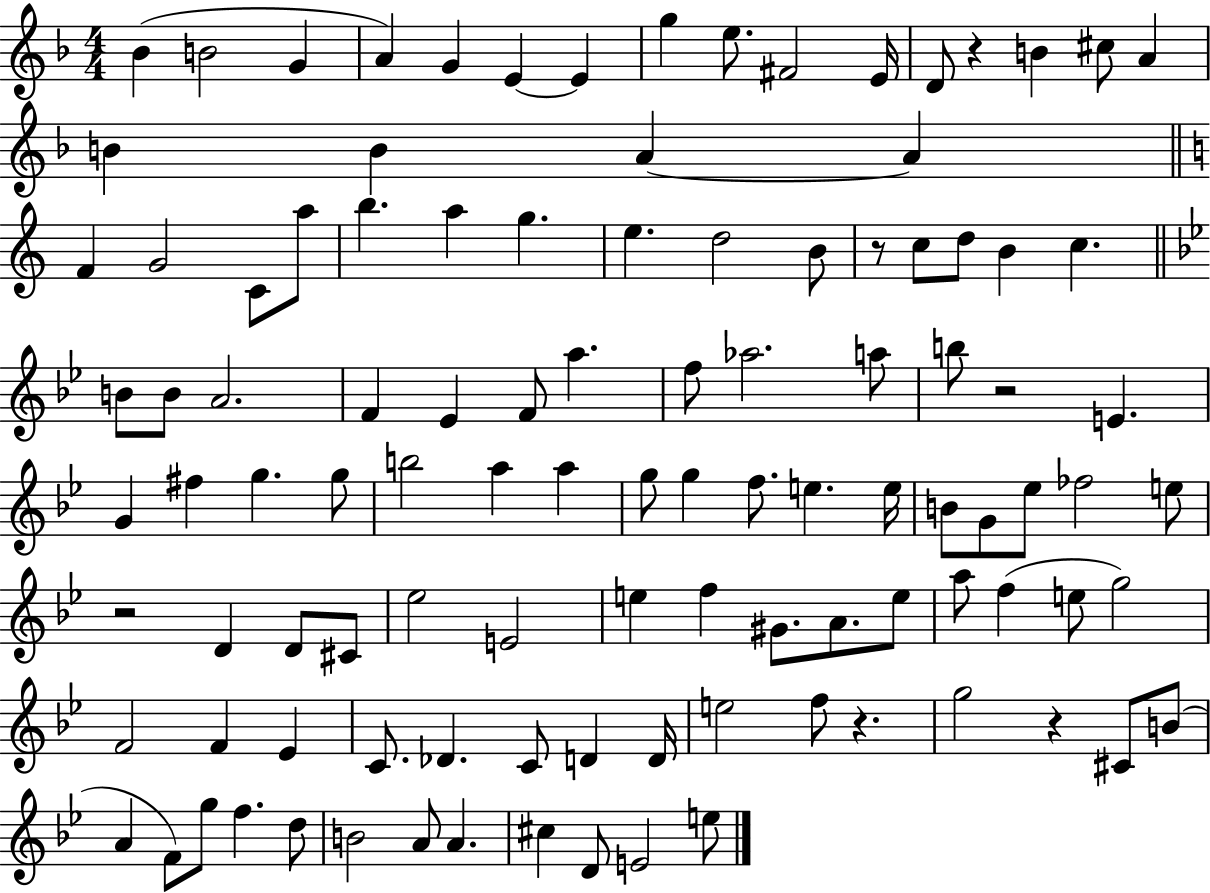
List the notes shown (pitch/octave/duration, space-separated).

Bb4/q B4/h G4/q A4/q G4/q E4/q E4/q G5/q E5/e. F#4/h E4/s D4/e R/q B4/q C#5/e A4/q B4/q B4/q A4/q A4/q F4/q G4/h C4/e A5/e B5/q. A5/q G5/q. E5/q. D5/h B4/e R/e C5/e D5/e B4/q C5/q. B4/e B4/e A4/h. F4/q Eb4/q F4/e A5/q. F5/e Ab5/h. A5/e B5/e R/h E4/q. G4/q F#5/q G5/q. G5/e B5/h A5/q A5/q G5/e G5/q F5/e. E5/q. E5/s B4/e G4/e Eb5/e Fb5/h E5/e R/h D4/q D4/e C#4/e Eb5/h E4/h E5/q F5/q G#4/e. A4/e. E5/e A5/e F5/q E5/e G5/h F4/h F4/q Eb4/q C4/e. Db4/q. C4/e D4/q D4/s E5/h F5/e R/q. G5/h R/q C#4/e B4/e A4/q F4/e G5/e F5/q. D5/e B4/h A4/e A4/q. C#5/q D4/e E4/h E5/e